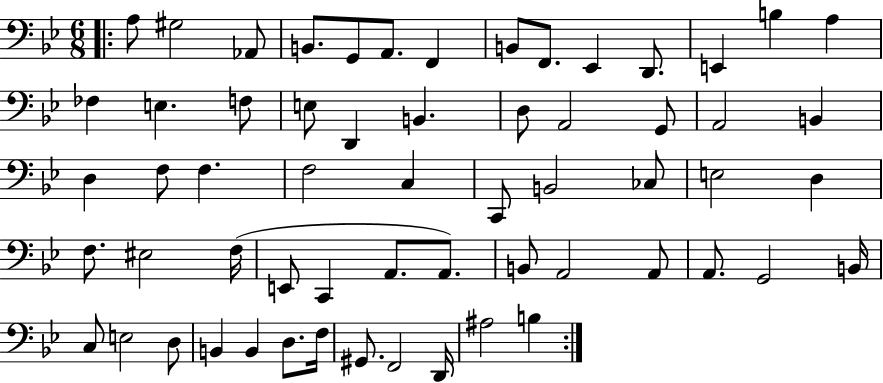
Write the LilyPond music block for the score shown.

{
  \clef bass
  \numericTimeSignature
  \time 6/8
  \key bes \major
  \repeat volta 2 { \bar ".|:" a8 gis2 aes,8 | b,8. g,8 a,8. f,4 | b,8 f,8. ees,4 d,8. | e,4 b4 a4 | \break fes4 e4. f8 | e8 d,4 b,4. | d8 a,2 g,8 | a,2 b,4 | \break d4 f8 f4. | f2 c4 | c,8 b,2 ces8 | e2 d4 | \break f8. eis2 f16( | e,8 c,4 a,8. a,8.) | b,8 a,2 a,8 | a,8. g,2 b,16 | \break c8 e2 d8 | b,4 b,4 d8. f16 | gis,8. f,2 d,16 | ais2 b4 | \break }
}